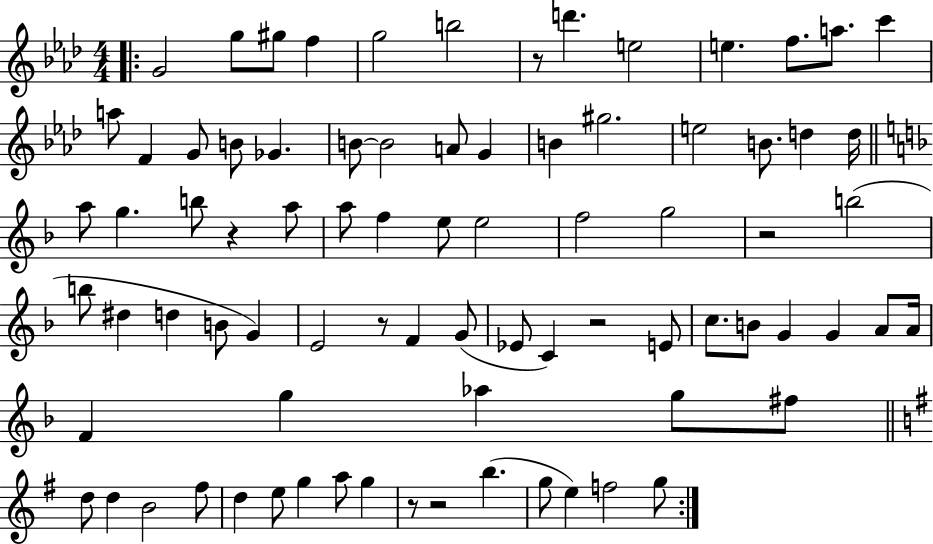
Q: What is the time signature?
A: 4/4